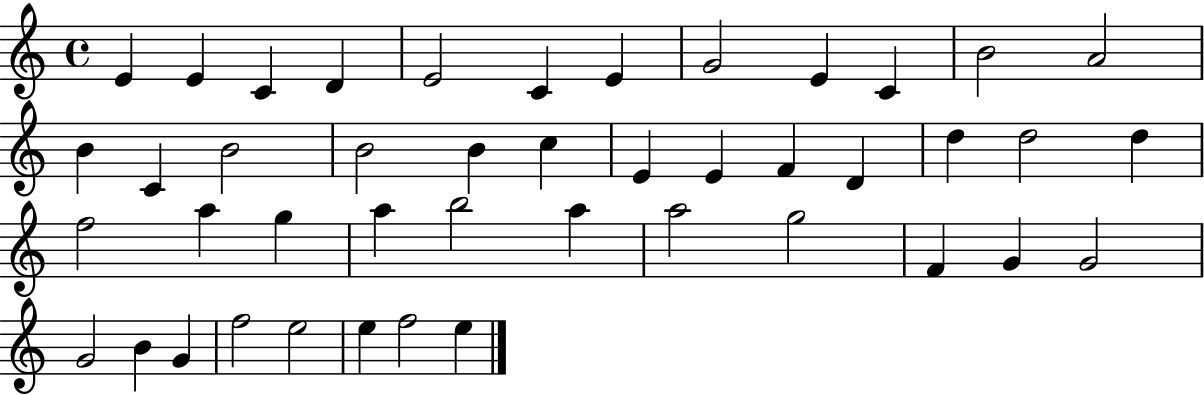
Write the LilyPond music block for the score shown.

{
  \clef treble
  \time 4/4
  \defaultTimeSignature
  \key c \major
  e'4 e'4 c'4 d'4 | e'2 c'4 e'4 | g'2 e'4 c'4 | b'2 a'2 | \break b'4 c'4 b'2 | b'2 b'4 c''4 | e'4 e'4 f'4 d'4 | d''4 d''2 d''4 | \break f''2 a''4 g''4 | a''4 b''2 a''4 | a''2 g''2 | f'4 g'4 g'2 | \break g'2 b'4 g'4 | f''2 e''2 | e''4 f''2 e''4 | \bar "|."
}